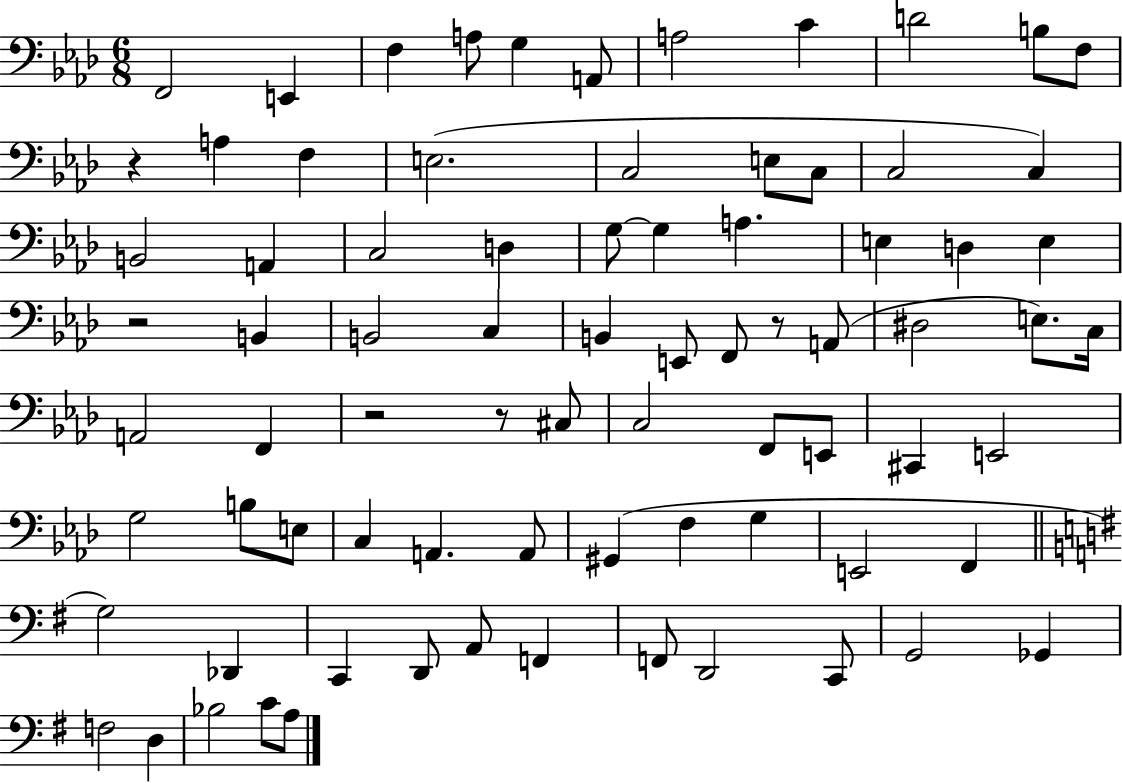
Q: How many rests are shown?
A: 5